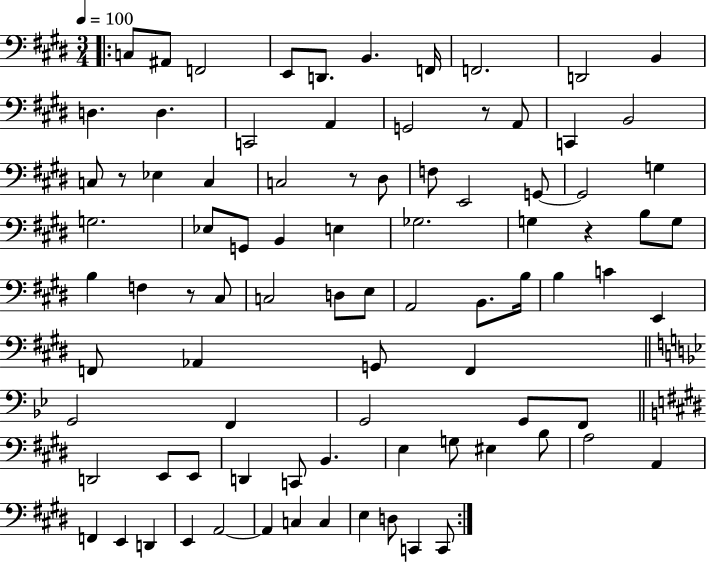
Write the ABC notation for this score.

X:1
T:
M:3/4
L:1/8
Q:1/4=100
K:E clef=bass
|: =C, ^A,, =F,,4 | E,, =D,,3/2 B,,3 =F,,/2 | =F,,6 | =D,,4 B,,2 |
=D,3 =D,3 | =C,,4 A,,2 | =G,,4 z A,, | =C,,2 B,,4 |
=C, z _E,2 =C,2 | =C,4 z D, | =F, E,,4 =G,,- | =G,,4 =G,2 |
=G,6 | _E, =G,, B,,2 =E,2 | _G,6 | =G,2 z2 B, =G, |
B,2 =F,2 z C, | =C,4 =D, E, | A,,4 B,,3/2 B,/2 | B,2 =C2 E,,2 |
=F,, _A,,2 =G,, =F,,2 ||
K:Gm clef=bass
G,,4 F,,2 | G,,4 G,, F,, ||
K:E clef=bass
=D,,4 E,, E,, | =D,,2 =C,, B,,3 | E,2 =G, ^E,2 B, | A,4 A,,2 |
=F,,2 E,,2 =D,,2 | E,,2 A,,4- | A,,2 =C,2 =C,2 | E,2 =D, =C,,2 =C,, :|